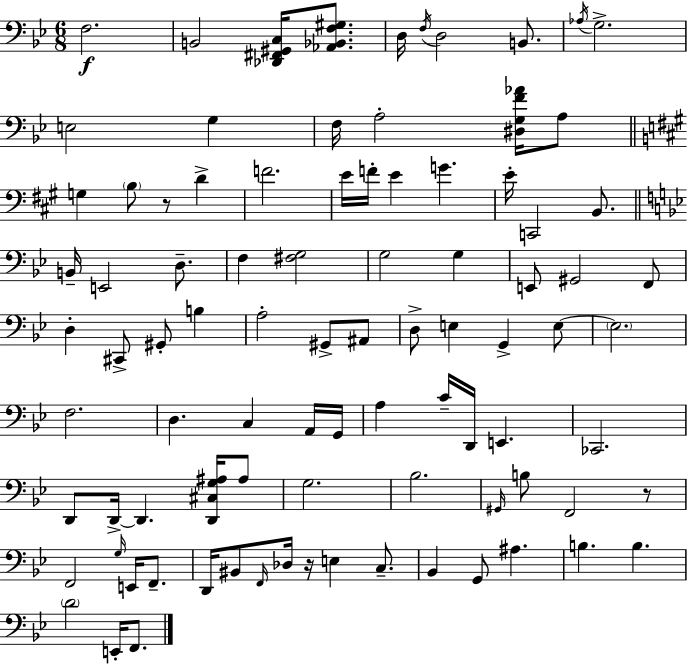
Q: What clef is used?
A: bass